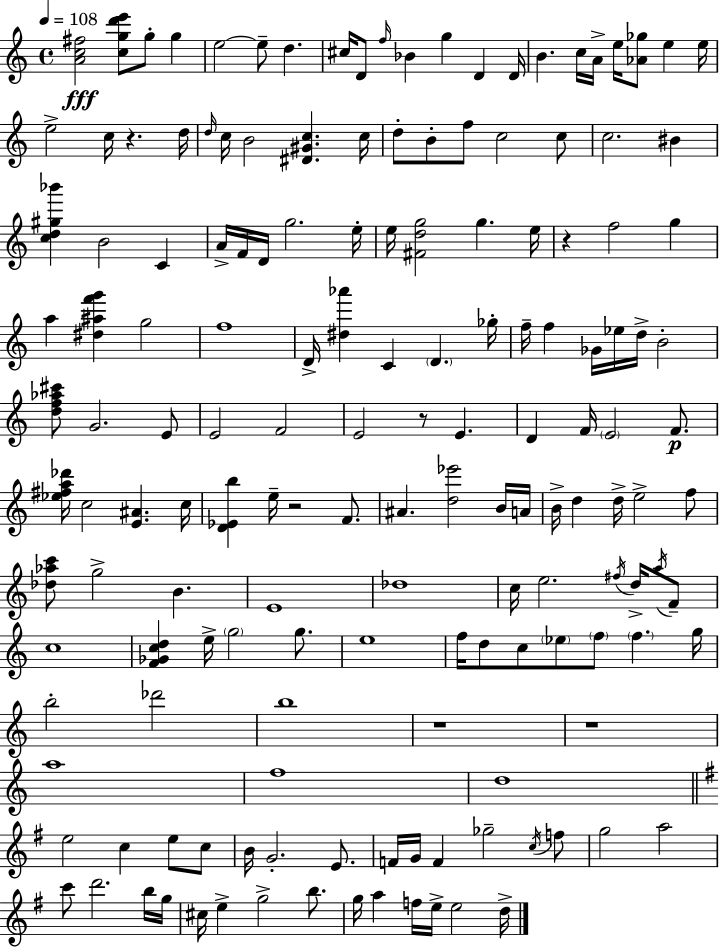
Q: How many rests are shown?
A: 6